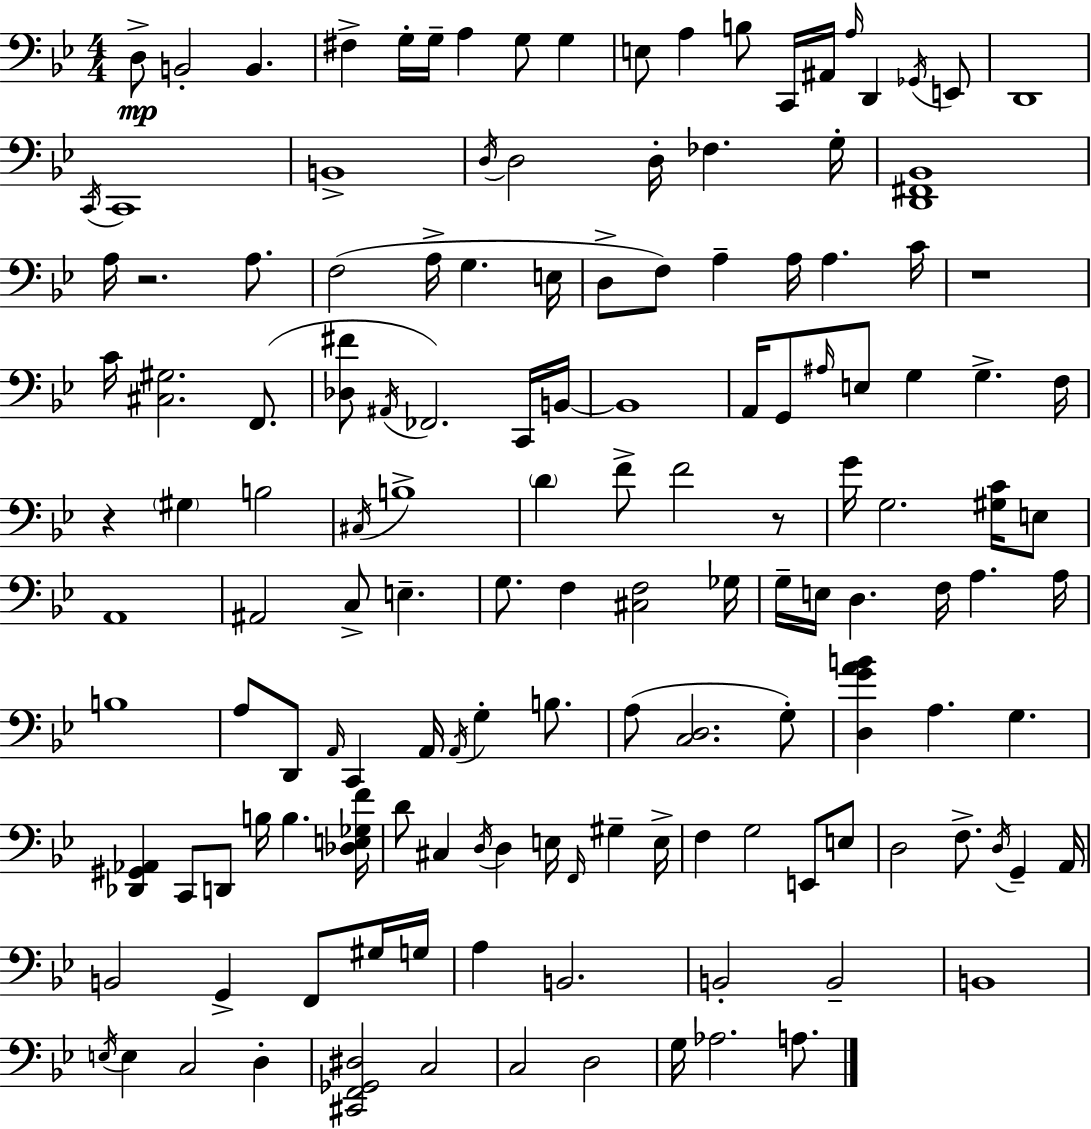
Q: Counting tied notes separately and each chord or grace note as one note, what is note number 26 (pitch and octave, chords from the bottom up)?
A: Fb3